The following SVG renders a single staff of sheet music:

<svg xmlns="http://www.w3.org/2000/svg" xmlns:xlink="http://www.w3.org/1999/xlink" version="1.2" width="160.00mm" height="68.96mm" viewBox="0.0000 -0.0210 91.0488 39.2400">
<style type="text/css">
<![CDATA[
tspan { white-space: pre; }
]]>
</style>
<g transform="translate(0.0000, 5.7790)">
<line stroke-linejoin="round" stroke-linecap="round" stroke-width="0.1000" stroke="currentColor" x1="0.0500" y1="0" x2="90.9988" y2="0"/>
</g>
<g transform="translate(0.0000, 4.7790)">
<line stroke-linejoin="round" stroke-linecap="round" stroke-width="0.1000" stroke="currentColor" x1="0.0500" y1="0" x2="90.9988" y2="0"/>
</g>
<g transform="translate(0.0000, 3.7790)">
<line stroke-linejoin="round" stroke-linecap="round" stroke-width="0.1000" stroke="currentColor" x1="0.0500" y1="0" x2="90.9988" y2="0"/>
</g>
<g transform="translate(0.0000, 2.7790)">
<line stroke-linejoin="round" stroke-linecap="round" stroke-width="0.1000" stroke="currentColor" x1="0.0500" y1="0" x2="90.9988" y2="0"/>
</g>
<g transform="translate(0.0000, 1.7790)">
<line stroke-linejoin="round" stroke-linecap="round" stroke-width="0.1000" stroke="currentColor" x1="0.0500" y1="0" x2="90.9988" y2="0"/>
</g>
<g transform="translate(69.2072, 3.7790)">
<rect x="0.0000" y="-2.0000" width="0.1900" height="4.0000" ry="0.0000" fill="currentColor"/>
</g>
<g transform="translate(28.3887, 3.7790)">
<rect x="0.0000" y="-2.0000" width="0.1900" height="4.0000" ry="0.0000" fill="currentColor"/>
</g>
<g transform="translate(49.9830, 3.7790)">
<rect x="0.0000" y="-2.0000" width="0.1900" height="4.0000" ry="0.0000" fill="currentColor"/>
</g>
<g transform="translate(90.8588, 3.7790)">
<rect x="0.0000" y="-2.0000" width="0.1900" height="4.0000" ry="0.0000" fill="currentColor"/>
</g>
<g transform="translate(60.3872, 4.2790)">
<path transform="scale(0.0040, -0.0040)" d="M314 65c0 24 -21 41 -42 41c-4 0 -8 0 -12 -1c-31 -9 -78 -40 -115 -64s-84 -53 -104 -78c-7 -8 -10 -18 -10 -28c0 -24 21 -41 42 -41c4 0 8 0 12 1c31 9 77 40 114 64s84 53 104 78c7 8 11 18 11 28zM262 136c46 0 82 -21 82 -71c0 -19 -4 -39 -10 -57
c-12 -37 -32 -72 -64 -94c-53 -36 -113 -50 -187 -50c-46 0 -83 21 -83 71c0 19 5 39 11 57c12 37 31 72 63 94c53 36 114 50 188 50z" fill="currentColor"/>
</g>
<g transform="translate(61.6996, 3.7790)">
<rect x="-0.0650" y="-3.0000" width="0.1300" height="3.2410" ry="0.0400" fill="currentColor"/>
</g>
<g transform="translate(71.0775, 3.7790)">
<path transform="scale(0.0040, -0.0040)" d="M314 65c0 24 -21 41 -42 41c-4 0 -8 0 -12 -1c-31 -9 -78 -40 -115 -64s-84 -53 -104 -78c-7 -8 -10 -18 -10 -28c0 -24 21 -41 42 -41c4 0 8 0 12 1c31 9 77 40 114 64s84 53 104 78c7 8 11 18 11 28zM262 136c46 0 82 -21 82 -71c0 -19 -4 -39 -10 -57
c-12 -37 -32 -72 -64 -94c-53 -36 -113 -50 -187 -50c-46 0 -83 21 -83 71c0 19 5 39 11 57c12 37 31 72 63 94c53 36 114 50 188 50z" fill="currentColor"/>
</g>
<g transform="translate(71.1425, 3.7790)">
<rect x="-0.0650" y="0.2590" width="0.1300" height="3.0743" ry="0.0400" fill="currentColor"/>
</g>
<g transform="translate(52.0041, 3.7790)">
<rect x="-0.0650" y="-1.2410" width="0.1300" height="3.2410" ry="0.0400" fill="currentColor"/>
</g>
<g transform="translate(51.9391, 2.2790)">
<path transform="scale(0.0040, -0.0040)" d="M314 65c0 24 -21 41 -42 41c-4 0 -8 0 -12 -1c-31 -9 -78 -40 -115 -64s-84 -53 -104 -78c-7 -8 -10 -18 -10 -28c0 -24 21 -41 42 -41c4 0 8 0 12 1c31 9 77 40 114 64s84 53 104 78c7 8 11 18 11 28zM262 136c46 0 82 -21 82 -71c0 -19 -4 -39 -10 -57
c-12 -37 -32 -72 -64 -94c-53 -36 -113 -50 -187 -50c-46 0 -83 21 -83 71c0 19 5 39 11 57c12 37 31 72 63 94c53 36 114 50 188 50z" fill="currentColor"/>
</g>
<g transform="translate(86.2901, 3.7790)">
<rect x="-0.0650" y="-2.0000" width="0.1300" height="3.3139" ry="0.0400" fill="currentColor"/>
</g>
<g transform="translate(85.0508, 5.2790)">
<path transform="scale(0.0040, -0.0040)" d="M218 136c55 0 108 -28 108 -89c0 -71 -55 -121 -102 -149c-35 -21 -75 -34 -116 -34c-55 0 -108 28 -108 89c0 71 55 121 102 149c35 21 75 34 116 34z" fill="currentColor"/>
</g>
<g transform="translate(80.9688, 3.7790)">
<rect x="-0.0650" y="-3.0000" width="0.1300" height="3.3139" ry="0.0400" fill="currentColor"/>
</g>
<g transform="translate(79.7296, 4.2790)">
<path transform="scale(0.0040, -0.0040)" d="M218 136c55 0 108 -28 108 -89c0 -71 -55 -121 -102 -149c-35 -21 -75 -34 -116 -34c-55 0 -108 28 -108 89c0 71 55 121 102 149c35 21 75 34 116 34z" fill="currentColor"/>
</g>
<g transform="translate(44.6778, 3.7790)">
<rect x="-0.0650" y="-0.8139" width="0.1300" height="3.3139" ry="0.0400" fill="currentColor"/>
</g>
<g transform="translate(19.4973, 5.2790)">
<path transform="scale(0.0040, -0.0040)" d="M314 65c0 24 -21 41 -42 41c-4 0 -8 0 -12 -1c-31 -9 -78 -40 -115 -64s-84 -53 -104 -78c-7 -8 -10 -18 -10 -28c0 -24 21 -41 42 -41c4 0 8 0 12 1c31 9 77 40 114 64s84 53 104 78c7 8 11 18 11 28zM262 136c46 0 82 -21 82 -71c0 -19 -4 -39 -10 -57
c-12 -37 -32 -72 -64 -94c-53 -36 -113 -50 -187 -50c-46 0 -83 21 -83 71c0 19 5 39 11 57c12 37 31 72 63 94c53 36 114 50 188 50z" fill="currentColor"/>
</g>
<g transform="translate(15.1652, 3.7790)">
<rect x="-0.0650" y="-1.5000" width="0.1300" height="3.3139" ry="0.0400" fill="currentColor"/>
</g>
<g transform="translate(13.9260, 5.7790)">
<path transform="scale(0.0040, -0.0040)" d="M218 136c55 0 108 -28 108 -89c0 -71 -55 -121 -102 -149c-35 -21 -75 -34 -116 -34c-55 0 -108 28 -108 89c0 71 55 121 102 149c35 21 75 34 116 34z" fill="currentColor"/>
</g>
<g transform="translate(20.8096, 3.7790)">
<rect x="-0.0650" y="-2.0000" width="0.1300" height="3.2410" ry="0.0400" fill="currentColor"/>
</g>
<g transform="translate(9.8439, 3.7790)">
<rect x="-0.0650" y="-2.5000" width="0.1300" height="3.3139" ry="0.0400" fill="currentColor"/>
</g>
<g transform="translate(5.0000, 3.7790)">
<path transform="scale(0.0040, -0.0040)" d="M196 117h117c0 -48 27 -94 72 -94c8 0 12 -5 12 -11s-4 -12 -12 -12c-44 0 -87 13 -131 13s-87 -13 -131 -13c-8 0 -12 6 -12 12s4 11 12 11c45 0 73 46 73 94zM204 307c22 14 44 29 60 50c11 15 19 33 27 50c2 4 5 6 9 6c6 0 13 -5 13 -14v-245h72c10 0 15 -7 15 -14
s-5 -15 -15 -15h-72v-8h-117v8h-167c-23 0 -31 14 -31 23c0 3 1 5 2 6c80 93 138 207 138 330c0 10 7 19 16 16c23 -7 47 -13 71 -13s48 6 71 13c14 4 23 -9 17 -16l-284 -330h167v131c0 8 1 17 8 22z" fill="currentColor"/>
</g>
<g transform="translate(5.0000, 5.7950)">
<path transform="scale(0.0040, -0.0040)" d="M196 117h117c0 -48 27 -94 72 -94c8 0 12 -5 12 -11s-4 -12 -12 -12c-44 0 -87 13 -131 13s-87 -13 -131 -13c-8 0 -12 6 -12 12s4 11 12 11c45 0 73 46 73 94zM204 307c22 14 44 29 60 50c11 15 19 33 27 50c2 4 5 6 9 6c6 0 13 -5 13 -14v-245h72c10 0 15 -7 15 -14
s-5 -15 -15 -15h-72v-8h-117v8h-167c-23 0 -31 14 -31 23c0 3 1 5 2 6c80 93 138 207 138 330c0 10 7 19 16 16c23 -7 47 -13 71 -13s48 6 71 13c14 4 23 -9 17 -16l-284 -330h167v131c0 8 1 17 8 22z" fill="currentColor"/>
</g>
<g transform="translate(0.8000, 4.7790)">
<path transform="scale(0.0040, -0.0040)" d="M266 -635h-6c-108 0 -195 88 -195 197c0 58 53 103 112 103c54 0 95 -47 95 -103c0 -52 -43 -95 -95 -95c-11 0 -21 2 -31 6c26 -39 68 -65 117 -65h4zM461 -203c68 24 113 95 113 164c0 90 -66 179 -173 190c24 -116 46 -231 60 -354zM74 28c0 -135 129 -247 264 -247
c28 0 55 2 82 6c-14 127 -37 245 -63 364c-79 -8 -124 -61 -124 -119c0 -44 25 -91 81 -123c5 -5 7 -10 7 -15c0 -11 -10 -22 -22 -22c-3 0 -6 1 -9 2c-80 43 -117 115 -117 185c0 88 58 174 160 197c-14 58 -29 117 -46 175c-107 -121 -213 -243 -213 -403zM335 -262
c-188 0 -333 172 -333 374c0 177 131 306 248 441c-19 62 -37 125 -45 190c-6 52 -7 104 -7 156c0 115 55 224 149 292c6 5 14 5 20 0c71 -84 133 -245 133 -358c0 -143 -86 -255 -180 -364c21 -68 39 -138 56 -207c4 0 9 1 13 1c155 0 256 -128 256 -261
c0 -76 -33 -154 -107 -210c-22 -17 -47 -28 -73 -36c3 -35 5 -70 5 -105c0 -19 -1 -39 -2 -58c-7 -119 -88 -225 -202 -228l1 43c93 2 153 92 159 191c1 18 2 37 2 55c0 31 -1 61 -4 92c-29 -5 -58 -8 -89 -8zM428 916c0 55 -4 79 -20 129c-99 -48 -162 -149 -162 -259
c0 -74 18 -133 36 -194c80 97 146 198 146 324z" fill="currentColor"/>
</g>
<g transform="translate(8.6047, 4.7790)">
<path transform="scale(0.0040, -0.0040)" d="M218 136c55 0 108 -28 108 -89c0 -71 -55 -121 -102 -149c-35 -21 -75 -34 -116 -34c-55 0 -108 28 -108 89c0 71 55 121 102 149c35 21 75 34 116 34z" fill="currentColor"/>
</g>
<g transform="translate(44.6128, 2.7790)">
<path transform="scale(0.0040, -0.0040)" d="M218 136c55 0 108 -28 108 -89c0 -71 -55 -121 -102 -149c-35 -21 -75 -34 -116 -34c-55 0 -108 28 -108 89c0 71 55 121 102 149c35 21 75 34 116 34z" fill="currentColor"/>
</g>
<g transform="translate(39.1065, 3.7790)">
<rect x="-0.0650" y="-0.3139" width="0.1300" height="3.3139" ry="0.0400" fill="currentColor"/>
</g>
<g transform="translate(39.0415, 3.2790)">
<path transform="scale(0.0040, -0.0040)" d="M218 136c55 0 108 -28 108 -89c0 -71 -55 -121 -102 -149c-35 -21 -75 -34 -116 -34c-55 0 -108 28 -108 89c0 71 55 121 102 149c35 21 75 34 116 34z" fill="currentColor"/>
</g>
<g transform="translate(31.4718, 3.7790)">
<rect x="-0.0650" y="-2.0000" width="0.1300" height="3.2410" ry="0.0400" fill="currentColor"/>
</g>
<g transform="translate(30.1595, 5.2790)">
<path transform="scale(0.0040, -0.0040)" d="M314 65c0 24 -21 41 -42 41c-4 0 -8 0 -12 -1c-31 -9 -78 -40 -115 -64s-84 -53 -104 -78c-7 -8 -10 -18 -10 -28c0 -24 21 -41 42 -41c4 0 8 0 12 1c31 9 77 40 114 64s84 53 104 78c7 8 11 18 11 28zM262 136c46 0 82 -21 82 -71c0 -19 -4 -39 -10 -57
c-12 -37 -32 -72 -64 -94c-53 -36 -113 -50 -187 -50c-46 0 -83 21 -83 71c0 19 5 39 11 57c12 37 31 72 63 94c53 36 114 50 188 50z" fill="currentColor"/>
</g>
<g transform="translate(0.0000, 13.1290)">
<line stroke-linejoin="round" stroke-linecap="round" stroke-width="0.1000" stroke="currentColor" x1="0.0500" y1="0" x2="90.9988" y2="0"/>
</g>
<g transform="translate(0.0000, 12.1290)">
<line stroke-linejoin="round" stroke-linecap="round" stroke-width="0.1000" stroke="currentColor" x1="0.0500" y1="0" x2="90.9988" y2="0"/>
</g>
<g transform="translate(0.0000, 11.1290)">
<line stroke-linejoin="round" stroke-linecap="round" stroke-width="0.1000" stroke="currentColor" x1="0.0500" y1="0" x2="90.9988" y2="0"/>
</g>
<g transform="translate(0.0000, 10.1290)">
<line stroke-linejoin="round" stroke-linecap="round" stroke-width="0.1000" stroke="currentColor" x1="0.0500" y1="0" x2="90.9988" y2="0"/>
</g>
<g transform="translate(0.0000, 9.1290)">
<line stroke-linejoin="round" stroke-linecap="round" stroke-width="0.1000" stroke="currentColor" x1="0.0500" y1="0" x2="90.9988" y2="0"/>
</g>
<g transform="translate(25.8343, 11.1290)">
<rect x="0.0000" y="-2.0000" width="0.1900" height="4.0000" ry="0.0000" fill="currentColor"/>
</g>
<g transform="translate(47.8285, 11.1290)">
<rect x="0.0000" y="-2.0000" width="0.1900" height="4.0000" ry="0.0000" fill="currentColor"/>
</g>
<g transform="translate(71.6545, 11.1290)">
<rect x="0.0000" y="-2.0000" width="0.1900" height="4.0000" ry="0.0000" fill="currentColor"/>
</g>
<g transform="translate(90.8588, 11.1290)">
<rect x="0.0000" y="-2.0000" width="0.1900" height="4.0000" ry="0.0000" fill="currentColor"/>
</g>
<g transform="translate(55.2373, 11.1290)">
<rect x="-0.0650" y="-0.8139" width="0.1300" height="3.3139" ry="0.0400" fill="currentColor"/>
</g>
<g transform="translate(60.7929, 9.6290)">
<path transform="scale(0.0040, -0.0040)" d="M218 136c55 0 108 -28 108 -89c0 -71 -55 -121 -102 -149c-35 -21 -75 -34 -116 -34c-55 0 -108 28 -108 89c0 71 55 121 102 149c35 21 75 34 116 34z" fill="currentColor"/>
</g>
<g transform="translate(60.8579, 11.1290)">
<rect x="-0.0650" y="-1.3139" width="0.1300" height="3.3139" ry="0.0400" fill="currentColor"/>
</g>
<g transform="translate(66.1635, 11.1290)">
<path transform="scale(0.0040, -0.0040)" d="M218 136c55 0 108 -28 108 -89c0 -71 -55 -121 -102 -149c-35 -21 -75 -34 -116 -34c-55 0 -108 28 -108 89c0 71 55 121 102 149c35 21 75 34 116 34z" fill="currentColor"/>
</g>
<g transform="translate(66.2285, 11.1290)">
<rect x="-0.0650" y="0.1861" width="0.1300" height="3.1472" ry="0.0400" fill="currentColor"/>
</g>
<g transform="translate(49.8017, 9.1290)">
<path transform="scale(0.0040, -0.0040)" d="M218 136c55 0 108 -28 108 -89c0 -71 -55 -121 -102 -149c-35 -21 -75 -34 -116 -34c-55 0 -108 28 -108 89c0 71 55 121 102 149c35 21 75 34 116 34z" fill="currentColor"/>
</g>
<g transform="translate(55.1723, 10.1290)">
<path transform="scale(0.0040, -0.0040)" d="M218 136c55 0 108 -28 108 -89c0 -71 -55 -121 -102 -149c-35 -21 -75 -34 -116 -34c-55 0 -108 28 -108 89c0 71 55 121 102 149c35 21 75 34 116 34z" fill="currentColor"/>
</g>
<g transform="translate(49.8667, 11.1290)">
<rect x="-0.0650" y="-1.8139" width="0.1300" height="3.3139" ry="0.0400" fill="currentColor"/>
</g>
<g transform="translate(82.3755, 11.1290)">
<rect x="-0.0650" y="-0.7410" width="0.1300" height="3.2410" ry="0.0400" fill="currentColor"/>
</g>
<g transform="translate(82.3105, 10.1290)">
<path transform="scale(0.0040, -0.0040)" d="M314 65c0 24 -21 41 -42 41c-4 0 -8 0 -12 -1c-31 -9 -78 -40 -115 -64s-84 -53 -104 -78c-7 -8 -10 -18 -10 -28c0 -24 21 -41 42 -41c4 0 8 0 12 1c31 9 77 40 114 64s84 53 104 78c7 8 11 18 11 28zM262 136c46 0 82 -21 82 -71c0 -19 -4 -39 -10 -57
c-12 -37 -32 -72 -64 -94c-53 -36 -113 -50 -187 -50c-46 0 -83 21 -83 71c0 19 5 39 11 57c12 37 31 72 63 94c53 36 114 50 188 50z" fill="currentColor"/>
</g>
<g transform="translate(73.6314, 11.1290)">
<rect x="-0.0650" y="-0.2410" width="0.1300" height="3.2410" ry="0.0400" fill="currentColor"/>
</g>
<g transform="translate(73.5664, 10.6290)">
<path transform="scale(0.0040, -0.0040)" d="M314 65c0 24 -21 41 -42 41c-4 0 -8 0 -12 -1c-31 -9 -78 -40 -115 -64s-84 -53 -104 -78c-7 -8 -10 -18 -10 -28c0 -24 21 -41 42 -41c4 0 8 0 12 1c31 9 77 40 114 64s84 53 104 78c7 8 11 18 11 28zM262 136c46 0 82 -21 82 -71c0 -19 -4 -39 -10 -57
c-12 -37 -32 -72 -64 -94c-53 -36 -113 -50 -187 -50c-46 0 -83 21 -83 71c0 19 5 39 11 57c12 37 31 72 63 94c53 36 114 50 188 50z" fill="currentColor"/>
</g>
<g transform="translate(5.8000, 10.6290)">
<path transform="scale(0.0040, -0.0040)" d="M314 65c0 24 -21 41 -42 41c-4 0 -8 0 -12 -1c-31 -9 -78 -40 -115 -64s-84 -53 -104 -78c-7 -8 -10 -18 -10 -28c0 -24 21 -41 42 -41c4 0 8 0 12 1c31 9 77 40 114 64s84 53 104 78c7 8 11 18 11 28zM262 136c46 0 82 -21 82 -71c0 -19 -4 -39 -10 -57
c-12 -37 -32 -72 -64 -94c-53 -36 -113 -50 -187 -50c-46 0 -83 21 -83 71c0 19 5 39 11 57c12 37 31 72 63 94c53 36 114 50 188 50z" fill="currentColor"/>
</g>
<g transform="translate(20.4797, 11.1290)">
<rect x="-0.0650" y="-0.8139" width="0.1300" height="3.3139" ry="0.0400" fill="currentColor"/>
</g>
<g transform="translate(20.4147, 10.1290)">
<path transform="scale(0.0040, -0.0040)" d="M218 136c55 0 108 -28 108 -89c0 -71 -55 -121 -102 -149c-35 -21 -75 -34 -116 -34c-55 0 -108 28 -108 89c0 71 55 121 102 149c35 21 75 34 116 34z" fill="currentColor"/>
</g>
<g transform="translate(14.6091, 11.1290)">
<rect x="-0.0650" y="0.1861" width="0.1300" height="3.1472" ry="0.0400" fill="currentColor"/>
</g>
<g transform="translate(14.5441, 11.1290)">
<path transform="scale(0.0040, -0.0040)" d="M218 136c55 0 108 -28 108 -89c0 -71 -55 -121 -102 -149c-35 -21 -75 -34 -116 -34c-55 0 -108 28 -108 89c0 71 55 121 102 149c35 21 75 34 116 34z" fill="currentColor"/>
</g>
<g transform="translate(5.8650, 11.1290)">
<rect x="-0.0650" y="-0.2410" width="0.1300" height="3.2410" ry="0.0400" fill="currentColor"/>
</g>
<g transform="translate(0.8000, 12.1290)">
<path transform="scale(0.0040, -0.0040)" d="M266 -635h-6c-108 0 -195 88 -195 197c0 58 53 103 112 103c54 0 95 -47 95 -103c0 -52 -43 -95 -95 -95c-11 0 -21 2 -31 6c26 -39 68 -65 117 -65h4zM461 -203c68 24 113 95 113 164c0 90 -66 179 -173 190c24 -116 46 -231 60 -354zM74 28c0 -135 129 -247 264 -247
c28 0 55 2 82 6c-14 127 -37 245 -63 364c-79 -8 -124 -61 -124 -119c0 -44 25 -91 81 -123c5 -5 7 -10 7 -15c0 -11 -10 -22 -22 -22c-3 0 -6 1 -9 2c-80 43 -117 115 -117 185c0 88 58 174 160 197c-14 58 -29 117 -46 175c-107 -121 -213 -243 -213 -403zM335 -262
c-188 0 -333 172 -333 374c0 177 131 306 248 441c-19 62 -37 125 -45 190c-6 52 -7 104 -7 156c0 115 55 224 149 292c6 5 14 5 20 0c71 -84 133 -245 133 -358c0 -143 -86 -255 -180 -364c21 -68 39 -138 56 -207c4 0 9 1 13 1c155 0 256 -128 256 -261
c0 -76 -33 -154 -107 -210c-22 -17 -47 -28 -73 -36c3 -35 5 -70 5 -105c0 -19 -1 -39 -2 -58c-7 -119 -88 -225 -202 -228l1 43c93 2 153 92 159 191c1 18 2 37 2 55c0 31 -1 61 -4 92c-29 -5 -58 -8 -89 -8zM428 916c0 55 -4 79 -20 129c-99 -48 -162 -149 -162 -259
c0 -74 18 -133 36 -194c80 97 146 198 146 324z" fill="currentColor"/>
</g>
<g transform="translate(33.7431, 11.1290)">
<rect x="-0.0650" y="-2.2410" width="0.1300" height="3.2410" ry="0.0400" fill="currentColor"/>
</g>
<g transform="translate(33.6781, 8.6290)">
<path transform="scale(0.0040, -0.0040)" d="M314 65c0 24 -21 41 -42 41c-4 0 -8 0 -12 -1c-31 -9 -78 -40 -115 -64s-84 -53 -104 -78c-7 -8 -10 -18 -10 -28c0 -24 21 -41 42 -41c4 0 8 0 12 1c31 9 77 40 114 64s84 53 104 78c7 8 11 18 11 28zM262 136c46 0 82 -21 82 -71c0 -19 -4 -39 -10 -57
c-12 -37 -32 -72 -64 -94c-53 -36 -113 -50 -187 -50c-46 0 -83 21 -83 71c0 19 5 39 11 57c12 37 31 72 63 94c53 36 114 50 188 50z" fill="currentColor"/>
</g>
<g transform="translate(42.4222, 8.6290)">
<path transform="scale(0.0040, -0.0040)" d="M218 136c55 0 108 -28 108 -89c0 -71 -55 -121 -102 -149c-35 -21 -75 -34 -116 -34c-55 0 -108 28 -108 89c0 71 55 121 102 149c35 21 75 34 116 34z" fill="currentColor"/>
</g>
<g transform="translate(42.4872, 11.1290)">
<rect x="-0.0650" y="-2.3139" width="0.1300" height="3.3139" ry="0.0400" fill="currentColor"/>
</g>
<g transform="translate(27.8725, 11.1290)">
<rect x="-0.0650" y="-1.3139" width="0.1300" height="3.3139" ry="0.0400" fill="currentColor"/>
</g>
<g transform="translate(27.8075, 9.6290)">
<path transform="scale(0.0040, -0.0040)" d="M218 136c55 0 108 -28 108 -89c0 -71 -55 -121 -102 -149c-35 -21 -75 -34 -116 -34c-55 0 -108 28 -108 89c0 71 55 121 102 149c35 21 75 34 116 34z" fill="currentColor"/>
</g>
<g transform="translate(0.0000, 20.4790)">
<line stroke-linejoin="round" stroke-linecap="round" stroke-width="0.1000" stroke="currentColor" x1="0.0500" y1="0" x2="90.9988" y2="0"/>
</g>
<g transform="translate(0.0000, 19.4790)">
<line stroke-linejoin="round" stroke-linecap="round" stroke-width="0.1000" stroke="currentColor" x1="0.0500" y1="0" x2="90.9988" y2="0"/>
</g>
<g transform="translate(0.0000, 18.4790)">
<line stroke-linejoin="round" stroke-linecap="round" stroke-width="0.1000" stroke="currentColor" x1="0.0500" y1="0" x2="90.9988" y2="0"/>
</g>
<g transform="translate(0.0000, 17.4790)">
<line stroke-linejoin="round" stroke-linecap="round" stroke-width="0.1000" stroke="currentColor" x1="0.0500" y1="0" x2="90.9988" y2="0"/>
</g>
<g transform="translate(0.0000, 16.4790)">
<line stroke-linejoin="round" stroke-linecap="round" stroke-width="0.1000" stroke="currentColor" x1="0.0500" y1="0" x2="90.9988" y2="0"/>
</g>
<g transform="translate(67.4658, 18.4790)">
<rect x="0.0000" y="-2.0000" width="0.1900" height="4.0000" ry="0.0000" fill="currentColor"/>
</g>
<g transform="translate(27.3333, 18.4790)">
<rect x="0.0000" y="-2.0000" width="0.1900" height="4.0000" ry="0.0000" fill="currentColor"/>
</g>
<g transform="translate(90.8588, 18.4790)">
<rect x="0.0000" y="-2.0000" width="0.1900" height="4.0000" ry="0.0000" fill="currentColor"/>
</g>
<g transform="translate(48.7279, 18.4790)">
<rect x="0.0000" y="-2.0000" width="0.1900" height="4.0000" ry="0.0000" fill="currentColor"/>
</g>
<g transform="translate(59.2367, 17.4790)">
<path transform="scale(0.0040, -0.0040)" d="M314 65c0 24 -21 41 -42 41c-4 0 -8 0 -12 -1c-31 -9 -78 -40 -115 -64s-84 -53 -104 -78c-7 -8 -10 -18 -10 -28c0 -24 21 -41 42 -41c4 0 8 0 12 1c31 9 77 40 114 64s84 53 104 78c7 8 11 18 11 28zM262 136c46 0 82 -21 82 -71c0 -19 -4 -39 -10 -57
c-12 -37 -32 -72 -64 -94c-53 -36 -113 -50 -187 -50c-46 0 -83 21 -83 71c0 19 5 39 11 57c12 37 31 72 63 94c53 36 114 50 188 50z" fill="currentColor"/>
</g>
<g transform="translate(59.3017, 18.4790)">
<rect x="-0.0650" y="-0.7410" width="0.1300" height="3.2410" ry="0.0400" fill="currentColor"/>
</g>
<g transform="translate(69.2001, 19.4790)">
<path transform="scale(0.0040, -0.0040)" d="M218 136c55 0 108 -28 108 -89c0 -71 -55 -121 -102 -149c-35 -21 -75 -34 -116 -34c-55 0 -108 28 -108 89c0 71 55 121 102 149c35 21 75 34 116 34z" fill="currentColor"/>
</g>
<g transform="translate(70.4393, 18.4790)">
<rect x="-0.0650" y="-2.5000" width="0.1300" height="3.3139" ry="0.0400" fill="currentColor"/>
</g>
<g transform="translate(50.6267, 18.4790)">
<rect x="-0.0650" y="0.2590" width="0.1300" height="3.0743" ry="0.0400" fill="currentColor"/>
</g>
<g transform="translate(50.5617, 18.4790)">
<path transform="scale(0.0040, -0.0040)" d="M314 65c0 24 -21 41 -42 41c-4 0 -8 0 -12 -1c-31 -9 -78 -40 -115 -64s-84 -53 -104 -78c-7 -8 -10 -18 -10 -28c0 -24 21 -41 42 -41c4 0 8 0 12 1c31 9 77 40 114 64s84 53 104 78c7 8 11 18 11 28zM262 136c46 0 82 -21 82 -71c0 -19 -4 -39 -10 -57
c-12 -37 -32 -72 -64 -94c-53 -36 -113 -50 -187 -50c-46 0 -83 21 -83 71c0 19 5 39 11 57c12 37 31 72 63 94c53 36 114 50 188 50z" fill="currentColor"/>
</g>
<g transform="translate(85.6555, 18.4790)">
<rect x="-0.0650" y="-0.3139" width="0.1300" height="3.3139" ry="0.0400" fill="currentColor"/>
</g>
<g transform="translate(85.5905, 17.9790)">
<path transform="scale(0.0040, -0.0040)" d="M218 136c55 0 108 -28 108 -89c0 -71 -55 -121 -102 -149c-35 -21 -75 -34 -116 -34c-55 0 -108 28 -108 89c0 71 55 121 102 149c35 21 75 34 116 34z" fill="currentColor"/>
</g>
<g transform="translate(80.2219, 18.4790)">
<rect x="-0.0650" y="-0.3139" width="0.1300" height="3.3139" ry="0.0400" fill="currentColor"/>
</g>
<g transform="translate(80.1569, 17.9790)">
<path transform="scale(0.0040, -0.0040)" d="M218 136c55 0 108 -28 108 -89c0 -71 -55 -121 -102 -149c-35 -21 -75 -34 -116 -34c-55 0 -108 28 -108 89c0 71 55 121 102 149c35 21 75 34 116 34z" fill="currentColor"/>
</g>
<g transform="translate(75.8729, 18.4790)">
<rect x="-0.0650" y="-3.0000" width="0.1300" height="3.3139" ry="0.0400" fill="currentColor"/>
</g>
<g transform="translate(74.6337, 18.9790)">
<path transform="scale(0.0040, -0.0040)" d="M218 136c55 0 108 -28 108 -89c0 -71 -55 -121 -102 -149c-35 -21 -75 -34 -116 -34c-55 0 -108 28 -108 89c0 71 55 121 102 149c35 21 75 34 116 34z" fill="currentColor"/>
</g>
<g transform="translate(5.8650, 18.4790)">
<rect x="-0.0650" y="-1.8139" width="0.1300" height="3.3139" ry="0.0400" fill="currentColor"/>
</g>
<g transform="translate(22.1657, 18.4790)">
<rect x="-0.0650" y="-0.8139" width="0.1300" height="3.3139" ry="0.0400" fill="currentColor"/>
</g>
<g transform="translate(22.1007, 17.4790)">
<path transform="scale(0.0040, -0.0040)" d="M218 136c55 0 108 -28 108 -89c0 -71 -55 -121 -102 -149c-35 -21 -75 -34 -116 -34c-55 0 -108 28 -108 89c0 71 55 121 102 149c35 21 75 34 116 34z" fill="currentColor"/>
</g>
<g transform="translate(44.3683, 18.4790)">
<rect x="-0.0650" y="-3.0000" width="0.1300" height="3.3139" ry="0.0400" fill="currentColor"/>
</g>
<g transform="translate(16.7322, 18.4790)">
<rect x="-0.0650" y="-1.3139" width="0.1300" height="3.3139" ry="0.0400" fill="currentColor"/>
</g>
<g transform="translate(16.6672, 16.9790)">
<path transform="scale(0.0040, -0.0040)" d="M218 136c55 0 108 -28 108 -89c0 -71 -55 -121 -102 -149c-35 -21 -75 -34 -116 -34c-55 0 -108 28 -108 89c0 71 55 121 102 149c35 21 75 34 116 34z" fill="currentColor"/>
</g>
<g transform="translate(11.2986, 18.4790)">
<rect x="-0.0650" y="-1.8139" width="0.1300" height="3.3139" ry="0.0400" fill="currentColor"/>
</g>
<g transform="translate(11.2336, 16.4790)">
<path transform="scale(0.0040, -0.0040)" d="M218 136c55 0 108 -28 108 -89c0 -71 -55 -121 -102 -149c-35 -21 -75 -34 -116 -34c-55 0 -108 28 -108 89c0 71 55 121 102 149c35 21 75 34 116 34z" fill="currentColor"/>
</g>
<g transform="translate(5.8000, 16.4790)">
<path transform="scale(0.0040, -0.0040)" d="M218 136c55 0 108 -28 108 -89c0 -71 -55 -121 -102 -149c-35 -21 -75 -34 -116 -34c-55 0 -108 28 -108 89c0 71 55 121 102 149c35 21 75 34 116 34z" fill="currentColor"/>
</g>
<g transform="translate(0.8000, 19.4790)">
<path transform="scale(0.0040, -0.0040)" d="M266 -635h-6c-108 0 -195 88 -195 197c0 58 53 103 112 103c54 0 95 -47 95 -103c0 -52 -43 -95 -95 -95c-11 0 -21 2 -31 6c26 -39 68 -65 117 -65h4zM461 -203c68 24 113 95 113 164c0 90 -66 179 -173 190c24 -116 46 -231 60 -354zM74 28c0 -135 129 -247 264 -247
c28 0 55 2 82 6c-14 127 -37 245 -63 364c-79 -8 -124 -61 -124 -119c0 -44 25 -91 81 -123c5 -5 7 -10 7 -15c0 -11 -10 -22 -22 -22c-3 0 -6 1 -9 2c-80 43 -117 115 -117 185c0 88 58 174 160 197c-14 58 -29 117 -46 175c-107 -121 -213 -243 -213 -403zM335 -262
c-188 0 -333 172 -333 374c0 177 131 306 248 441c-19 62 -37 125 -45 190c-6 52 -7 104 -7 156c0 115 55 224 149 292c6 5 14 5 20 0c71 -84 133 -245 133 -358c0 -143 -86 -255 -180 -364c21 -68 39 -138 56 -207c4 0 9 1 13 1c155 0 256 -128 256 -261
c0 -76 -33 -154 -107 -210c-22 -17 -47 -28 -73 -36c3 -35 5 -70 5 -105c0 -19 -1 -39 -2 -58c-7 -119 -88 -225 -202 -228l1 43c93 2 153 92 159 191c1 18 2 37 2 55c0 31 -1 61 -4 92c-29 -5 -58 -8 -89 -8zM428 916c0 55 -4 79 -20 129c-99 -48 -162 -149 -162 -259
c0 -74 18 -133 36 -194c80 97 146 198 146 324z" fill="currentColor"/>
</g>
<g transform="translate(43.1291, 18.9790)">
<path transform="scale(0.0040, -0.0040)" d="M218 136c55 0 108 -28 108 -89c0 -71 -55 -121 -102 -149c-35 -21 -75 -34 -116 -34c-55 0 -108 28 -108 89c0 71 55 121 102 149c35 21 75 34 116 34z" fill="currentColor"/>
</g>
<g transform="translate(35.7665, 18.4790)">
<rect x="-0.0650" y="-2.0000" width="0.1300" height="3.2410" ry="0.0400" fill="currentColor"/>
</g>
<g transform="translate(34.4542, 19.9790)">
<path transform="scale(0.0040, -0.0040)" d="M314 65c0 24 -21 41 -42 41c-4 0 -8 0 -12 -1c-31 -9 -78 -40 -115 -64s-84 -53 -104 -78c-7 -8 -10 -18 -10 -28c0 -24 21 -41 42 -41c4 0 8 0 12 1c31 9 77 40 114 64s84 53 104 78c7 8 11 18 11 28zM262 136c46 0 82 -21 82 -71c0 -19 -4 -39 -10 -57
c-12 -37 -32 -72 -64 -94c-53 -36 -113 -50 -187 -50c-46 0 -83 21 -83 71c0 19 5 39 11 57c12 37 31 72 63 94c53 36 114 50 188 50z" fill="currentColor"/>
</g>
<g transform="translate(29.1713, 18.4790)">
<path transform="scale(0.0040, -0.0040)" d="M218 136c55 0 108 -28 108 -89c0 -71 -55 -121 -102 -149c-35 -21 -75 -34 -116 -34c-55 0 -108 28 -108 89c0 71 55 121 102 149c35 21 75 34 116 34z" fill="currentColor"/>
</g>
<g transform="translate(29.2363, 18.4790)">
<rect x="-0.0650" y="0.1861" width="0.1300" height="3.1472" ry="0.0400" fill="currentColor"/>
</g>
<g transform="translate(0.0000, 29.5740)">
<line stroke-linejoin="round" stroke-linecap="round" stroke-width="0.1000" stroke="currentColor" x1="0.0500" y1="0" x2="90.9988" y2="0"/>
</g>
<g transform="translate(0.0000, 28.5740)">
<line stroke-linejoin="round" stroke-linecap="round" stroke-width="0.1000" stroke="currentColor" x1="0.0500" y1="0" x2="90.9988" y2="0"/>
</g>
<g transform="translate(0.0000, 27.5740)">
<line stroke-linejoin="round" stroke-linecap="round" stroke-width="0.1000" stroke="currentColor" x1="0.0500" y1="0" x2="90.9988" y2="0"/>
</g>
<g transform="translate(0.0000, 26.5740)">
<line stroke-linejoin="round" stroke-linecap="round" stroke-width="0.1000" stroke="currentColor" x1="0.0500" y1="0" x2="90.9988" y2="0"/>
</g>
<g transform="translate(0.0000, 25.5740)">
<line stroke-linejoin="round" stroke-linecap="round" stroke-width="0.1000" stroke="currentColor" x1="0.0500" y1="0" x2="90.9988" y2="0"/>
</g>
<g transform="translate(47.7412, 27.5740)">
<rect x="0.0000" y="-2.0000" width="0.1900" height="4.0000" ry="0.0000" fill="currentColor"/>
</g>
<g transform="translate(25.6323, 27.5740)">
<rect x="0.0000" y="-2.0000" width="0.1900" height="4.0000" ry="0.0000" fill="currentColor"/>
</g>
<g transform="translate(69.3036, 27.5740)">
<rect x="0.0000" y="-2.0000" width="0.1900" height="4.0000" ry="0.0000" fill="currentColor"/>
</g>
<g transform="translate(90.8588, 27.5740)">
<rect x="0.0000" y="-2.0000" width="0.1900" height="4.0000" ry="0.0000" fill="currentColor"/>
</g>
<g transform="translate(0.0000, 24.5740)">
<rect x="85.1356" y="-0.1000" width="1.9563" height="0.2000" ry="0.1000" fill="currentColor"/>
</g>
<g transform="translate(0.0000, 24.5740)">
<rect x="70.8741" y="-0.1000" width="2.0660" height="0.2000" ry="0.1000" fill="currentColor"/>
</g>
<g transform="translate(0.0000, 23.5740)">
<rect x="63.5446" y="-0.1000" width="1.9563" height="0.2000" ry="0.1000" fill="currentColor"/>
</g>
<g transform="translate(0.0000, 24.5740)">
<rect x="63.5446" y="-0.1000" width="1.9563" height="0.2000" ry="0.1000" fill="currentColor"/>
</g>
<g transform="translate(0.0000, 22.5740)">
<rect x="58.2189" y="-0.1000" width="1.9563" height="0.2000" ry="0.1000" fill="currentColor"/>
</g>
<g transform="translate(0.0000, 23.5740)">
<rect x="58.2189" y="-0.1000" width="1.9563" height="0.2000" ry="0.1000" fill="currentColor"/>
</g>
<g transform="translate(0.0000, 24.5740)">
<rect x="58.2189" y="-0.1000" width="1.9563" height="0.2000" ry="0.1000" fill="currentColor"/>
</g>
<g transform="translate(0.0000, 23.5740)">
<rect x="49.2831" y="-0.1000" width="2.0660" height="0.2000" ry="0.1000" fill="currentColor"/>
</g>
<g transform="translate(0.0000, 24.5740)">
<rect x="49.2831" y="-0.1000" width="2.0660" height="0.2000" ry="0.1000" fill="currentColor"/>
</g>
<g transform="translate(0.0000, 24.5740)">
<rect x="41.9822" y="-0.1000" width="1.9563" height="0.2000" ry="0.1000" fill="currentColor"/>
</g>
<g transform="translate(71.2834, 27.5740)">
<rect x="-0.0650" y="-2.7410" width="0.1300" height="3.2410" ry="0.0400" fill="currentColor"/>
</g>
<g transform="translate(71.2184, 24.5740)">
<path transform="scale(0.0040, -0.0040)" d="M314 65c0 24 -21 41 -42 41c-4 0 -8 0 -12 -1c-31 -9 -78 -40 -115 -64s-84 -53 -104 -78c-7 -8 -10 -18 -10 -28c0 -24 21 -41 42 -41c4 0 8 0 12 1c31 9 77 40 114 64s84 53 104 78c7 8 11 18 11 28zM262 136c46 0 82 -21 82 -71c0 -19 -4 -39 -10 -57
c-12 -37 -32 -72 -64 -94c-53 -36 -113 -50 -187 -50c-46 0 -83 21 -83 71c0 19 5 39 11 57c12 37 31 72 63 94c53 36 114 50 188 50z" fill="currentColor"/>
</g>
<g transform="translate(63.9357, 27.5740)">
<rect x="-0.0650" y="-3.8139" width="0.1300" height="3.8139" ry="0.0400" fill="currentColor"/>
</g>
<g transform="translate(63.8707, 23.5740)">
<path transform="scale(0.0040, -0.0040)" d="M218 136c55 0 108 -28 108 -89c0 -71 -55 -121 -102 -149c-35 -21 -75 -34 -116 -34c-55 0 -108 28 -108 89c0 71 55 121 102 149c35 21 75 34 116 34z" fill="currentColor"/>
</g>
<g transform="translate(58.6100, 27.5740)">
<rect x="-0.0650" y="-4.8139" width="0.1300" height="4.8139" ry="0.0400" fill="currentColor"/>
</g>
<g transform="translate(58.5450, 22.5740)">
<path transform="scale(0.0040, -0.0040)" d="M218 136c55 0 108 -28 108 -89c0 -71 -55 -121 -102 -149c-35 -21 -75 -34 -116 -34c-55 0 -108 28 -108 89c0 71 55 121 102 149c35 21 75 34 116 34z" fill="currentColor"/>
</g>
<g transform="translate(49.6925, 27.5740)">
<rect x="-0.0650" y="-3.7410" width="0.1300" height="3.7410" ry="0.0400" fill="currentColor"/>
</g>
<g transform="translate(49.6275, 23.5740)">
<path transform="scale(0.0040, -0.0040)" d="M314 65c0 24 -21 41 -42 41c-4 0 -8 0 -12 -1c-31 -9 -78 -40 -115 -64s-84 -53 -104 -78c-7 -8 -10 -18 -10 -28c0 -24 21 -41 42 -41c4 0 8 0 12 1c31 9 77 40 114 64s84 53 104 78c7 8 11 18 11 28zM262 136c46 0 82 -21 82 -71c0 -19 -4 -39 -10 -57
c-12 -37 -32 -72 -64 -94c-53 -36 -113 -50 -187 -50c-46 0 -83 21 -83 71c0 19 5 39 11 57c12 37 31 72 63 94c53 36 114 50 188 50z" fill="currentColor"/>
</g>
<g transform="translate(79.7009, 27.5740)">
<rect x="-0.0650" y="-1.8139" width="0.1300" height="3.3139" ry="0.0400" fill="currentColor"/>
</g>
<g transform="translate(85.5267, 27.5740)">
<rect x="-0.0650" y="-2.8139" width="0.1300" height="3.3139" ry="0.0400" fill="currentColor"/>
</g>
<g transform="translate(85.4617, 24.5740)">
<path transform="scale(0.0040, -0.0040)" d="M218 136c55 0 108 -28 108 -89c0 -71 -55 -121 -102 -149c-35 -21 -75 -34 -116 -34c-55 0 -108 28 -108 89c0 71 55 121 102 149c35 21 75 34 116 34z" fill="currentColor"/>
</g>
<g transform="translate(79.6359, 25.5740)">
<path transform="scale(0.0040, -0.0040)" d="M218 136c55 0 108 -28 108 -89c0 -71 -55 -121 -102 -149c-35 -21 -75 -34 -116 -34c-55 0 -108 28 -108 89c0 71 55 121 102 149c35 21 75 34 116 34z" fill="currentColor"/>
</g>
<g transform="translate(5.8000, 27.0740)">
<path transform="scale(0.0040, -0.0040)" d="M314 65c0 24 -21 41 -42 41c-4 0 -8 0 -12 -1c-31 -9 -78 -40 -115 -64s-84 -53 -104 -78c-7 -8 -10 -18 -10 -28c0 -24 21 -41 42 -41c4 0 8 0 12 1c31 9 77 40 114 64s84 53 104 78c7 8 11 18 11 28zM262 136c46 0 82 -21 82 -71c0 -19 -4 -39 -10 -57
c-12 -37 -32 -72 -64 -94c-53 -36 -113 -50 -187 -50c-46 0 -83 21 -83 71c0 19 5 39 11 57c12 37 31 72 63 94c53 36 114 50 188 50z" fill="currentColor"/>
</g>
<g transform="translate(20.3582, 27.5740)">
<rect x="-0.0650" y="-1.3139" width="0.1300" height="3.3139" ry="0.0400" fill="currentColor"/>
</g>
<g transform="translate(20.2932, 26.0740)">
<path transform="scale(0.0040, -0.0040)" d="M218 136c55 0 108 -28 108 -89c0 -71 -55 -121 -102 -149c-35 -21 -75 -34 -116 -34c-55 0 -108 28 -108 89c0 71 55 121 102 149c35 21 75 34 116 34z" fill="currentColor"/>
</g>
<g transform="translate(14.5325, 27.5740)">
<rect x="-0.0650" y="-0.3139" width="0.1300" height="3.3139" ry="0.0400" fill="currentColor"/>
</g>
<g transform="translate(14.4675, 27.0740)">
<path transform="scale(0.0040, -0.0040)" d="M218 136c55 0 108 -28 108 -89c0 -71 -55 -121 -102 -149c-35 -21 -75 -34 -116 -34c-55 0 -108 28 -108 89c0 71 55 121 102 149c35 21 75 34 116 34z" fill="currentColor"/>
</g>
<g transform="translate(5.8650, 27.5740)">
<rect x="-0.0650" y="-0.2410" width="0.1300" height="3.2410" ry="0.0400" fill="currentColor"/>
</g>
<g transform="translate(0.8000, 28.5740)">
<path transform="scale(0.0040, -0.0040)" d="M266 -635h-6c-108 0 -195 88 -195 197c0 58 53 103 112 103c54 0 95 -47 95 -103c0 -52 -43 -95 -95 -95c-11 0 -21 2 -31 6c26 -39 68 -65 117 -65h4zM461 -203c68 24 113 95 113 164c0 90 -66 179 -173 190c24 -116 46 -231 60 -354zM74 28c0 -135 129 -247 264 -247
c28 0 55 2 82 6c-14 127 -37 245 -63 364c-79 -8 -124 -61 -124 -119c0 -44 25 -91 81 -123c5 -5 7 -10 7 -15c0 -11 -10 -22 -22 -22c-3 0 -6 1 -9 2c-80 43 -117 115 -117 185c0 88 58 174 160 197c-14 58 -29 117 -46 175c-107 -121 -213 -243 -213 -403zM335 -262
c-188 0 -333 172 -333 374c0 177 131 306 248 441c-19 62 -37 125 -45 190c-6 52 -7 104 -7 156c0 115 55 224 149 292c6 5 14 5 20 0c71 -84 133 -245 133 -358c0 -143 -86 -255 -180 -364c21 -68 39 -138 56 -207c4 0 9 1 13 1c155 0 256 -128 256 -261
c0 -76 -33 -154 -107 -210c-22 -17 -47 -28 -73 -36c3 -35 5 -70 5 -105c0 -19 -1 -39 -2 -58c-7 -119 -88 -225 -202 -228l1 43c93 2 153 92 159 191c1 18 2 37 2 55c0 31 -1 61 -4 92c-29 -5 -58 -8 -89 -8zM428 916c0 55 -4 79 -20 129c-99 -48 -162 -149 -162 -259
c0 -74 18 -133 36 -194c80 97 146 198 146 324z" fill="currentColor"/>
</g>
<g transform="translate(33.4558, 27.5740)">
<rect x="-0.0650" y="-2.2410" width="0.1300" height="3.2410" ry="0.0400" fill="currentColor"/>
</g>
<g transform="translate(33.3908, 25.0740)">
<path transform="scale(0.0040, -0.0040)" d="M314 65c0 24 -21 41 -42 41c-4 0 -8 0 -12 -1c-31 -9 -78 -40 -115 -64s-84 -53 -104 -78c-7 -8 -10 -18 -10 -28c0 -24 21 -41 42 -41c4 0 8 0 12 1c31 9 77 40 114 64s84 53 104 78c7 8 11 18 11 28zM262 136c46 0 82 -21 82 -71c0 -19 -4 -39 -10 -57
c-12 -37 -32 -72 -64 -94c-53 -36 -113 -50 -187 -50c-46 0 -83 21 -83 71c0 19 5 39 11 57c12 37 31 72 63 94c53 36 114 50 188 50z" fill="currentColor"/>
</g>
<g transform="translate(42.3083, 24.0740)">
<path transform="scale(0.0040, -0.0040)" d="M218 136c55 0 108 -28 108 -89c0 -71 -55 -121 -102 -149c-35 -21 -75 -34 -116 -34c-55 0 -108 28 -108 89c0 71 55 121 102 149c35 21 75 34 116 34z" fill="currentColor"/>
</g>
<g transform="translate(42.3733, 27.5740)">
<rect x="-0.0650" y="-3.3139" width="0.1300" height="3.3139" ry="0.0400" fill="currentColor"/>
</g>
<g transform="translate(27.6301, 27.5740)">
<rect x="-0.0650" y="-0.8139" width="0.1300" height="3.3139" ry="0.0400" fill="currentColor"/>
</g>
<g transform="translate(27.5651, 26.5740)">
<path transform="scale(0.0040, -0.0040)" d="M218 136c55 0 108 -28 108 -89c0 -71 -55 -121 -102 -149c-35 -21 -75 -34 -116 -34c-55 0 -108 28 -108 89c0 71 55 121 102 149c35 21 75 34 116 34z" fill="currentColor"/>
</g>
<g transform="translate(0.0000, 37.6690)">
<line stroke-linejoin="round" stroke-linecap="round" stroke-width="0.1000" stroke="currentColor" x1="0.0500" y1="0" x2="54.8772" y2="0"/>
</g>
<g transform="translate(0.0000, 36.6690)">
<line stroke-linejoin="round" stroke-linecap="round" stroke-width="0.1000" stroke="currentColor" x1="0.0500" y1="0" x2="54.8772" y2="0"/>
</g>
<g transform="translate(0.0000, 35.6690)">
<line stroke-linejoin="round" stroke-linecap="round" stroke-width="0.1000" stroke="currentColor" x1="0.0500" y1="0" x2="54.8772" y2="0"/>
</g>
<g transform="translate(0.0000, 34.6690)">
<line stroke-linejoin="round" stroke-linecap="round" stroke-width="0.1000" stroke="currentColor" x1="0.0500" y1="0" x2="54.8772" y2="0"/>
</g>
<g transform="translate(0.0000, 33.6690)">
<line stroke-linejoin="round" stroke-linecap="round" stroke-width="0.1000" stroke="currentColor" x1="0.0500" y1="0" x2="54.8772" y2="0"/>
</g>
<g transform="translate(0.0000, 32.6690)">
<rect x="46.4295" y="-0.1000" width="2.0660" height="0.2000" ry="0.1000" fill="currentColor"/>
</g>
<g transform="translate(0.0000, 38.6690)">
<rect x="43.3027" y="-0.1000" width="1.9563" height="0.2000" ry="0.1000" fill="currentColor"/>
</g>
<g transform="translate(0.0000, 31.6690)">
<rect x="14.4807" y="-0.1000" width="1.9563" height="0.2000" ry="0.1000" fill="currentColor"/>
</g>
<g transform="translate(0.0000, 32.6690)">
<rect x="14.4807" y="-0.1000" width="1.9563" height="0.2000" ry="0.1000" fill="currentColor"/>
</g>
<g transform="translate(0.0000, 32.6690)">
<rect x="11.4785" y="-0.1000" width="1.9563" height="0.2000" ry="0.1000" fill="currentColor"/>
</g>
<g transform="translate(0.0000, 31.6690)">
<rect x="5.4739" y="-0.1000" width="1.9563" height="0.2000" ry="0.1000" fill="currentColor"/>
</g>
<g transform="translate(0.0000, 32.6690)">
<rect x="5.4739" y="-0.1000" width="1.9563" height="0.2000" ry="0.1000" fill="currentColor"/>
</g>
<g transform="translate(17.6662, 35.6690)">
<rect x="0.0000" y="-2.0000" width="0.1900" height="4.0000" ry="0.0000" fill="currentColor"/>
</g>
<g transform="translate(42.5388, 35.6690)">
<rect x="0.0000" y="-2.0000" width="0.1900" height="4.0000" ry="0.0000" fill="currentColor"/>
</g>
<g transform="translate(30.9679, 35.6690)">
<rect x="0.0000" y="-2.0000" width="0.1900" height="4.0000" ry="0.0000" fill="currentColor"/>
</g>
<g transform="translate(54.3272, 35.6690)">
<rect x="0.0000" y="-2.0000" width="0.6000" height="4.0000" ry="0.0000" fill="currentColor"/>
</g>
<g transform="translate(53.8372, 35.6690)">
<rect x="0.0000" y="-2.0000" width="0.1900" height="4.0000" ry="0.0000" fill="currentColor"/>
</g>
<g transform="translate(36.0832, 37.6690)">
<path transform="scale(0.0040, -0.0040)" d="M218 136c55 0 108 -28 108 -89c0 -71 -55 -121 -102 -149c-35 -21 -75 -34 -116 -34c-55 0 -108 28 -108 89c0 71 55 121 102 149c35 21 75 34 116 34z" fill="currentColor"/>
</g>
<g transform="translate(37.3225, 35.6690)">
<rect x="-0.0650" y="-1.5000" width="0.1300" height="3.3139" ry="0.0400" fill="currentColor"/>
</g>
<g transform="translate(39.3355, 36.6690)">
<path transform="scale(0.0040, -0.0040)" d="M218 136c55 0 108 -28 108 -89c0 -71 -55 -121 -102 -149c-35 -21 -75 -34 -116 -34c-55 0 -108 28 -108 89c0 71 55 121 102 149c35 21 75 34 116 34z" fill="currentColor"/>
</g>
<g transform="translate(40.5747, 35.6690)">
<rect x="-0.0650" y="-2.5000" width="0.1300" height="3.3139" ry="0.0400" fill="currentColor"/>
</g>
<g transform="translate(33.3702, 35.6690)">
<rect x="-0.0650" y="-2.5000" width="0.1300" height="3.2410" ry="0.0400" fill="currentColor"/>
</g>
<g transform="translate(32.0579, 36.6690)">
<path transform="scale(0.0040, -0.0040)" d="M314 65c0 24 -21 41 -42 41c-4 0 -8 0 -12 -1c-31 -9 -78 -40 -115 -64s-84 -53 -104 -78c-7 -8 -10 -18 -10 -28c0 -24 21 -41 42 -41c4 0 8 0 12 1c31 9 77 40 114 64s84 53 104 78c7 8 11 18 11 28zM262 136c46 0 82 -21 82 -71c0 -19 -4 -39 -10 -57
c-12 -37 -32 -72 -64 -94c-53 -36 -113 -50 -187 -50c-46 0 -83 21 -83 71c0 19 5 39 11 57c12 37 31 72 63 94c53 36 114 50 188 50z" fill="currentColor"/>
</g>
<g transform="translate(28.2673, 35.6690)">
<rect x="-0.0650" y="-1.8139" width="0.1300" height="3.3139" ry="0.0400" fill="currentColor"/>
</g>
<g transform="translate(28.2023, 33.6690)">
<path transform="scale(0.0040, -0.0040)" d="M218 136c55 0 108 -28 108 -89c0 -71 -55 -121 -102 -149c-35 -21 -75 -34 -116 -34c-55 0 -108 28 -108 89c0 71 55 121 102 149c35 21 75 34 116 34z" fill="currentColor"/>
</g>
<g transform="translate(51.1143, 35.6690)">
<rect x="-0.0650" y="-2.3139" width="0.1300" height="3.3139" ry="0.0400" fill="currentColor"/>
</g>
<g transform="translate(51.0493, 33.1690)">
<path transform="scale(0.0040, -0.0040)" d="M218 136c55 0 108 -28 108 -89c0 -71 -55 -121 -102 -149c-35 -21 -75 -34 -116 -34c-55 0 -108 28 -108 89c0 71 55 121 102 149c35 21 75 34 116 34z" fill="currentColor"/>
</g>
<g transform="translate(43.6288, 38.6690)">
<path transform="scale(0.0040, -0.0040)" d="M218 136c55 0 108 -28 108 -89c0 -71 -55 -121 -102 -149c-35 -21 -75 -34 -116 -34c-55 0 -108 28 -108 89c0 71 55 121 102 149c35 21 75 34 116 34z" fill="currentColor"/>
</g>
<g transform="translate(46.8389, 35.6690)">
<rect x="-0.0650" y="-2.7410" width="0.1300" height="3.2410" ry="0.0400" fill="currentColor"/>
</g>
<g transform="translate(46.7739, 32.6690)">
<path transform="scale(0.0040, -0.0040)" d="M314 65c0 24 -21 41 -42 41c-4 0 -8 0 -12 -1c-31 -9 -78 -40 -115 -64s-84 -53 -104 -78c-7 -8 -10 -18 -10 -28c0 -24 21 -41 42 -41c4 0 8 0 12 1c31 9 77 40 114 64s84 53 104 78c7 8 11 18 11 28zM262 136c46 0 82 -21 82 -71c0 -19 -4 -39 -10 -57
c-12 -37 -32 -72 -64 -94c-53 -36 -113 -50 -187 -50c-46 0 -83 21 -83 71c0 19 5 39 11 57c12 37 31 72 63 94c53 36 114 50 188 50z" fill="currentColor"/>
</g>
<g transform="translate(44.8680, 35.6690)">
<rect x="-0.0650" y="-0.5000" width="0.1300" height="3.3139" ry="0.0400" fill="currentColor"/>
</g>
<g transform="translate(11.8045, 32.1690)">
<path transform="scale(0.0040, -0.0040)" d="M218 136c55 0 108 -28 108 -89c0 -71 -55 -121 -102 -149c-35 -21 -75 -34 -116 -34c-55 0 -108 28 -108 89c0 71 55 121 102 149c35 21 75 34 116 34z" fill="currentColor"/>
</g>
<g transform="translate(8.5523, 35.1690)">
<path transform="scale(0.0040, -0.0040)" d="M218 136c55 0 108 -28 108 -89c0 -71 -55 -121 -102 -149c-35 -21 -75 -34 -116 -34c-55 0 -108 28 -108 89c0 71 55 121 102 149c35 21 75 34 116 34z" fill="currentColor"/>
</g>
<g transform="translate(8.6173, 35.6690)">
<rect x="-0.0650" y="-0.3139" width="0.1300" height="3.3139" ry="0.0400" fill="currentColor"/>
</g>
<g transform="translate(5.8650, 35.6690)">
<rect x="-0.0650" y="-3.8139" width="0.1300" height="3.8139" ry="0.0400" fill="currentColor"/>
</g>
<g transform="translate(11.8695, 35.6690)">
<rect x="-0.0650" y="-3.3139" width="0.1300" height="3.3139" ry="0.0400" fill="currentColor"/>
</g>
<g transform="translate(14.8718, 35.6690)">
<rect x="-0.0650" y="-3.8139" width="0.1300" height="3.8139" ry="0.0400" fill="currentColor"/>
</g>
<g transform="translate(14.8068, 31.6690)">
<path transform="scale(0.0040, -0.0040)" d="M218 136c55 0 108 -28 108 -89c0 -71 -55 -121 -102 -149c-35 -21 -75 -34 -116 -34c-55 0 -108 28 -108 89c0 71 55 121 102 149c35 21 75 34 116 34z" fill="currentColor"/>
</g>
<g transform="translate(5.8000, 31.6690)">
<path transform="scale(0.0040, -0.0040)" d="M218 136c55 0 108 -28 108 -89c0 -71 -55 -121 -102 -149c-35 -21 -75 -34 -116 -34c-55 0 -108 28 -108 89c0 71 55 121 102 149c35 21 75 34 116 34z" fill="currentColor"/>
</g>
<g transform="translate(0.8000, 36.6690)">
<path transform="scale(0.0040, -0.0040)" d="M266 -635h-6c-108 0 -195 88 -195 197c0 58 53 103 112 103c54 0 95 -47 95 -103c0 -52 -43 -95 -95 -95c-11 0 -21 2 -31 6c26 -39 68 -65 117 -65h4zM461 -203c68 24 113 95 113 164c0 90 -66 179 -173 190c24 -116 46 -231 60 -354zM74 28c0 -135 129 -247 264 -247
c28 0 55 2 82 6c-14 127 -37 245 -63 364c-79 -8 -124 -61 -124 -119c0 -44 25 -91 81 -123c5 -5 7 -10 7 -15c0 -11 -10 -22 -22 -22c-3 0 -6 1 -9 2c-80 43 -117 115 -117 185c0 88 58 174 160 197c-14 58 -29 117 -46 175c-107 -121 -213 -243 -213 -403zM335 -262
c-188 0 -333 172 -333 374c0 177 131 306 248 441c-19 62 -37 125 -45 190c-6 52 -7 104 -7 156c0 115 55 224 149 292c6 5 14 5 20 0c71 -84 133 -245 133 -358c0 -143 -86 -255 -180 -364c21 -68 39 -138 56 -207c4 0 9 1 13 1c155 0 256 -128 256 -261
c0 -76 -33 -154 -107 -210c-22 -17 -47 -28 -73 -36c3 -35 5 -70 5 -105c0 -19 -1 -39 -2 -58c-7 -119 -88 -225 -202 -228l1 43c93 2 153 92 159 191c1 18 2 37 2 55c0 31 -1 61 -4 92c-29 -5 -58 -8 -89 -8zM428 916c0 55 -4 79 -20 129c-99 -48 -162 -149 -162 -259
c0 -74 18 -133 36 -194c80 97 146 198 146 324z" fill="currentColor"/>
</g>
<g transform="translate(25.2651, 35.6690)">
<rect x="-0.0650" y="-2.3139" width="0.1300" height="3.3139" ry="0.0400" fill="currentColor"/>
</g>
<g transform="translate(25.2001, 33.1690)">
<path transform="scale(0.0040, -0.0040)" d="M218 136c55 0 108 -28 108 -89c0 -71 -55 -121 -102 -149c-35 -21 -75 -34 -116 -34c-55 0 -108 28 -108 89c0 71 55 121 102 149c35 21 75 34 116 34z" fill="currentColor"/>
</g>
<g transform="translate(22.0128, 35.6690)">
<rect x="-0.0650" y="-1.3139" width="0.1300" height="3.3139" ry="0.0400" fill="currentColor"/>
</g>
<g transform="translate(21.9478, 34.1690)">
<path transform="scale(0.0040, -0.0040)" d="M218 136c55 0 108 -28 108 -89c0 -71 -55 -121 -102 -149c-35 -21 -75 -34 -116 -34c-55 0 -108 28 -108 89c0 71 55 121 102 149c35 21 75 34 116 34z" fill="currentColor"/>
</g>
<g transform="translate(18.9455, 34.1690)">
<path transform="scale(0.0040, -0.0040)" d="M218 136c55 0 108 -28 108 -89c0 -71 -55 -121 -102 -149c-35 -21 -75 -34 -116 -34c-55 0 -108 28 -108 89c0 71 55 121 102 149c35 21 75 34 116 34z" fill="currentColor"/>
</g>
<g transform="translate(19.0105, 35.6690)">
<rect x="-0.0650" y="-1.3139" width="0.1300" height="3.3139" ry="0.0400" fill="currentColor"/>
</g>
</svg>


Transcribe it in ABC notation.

X:1
T:
M:4/4
L:1/8
K:C
G2 E2 F4 | F4 c2 d2 | e4 A4 | B4 A2 F2 |
c4 B2 d2 | e2 g4 g2 | f2 d2 e2 B2 | c4 d4 |
f2 f2 e2 d2 | B2 F4 A2 | B4 d4 | G2 A2 c2 c2 |
c4 c2 e2 | d2 g4 b2 | c'4 e'2 c'2 | a4 f2 a2 |
c'2 c2 b2 c'2 | e2 e2 g2 f2 | G4 E2 G2 | C2 a4 g2 |]